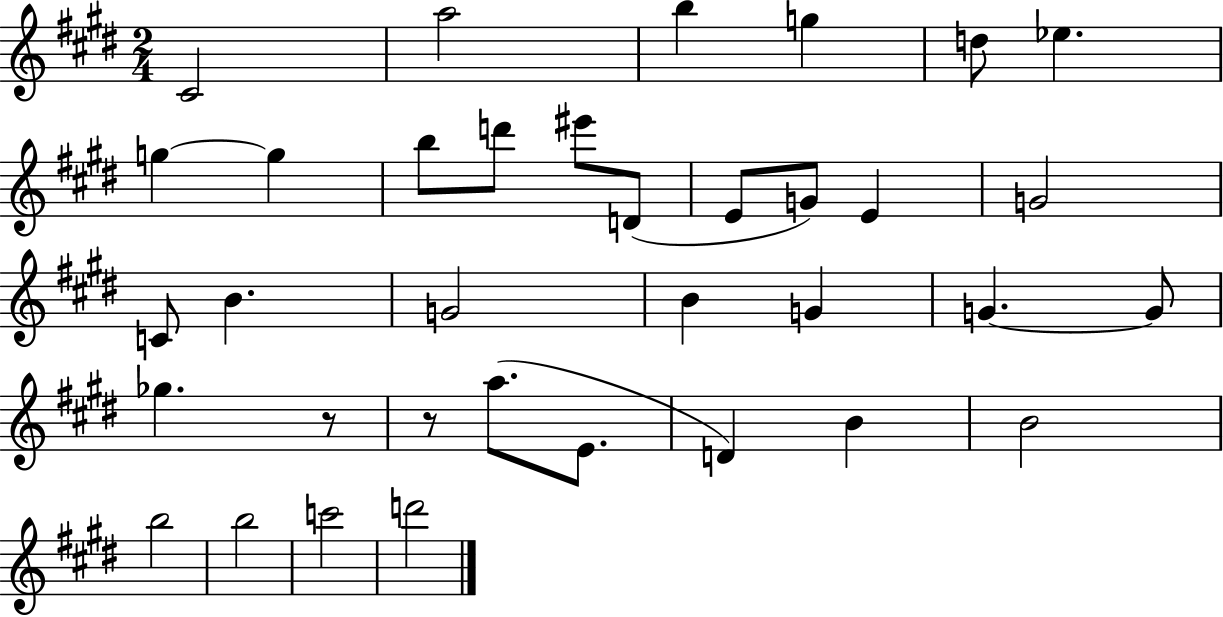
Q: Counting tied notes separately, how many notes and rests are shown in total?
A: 35